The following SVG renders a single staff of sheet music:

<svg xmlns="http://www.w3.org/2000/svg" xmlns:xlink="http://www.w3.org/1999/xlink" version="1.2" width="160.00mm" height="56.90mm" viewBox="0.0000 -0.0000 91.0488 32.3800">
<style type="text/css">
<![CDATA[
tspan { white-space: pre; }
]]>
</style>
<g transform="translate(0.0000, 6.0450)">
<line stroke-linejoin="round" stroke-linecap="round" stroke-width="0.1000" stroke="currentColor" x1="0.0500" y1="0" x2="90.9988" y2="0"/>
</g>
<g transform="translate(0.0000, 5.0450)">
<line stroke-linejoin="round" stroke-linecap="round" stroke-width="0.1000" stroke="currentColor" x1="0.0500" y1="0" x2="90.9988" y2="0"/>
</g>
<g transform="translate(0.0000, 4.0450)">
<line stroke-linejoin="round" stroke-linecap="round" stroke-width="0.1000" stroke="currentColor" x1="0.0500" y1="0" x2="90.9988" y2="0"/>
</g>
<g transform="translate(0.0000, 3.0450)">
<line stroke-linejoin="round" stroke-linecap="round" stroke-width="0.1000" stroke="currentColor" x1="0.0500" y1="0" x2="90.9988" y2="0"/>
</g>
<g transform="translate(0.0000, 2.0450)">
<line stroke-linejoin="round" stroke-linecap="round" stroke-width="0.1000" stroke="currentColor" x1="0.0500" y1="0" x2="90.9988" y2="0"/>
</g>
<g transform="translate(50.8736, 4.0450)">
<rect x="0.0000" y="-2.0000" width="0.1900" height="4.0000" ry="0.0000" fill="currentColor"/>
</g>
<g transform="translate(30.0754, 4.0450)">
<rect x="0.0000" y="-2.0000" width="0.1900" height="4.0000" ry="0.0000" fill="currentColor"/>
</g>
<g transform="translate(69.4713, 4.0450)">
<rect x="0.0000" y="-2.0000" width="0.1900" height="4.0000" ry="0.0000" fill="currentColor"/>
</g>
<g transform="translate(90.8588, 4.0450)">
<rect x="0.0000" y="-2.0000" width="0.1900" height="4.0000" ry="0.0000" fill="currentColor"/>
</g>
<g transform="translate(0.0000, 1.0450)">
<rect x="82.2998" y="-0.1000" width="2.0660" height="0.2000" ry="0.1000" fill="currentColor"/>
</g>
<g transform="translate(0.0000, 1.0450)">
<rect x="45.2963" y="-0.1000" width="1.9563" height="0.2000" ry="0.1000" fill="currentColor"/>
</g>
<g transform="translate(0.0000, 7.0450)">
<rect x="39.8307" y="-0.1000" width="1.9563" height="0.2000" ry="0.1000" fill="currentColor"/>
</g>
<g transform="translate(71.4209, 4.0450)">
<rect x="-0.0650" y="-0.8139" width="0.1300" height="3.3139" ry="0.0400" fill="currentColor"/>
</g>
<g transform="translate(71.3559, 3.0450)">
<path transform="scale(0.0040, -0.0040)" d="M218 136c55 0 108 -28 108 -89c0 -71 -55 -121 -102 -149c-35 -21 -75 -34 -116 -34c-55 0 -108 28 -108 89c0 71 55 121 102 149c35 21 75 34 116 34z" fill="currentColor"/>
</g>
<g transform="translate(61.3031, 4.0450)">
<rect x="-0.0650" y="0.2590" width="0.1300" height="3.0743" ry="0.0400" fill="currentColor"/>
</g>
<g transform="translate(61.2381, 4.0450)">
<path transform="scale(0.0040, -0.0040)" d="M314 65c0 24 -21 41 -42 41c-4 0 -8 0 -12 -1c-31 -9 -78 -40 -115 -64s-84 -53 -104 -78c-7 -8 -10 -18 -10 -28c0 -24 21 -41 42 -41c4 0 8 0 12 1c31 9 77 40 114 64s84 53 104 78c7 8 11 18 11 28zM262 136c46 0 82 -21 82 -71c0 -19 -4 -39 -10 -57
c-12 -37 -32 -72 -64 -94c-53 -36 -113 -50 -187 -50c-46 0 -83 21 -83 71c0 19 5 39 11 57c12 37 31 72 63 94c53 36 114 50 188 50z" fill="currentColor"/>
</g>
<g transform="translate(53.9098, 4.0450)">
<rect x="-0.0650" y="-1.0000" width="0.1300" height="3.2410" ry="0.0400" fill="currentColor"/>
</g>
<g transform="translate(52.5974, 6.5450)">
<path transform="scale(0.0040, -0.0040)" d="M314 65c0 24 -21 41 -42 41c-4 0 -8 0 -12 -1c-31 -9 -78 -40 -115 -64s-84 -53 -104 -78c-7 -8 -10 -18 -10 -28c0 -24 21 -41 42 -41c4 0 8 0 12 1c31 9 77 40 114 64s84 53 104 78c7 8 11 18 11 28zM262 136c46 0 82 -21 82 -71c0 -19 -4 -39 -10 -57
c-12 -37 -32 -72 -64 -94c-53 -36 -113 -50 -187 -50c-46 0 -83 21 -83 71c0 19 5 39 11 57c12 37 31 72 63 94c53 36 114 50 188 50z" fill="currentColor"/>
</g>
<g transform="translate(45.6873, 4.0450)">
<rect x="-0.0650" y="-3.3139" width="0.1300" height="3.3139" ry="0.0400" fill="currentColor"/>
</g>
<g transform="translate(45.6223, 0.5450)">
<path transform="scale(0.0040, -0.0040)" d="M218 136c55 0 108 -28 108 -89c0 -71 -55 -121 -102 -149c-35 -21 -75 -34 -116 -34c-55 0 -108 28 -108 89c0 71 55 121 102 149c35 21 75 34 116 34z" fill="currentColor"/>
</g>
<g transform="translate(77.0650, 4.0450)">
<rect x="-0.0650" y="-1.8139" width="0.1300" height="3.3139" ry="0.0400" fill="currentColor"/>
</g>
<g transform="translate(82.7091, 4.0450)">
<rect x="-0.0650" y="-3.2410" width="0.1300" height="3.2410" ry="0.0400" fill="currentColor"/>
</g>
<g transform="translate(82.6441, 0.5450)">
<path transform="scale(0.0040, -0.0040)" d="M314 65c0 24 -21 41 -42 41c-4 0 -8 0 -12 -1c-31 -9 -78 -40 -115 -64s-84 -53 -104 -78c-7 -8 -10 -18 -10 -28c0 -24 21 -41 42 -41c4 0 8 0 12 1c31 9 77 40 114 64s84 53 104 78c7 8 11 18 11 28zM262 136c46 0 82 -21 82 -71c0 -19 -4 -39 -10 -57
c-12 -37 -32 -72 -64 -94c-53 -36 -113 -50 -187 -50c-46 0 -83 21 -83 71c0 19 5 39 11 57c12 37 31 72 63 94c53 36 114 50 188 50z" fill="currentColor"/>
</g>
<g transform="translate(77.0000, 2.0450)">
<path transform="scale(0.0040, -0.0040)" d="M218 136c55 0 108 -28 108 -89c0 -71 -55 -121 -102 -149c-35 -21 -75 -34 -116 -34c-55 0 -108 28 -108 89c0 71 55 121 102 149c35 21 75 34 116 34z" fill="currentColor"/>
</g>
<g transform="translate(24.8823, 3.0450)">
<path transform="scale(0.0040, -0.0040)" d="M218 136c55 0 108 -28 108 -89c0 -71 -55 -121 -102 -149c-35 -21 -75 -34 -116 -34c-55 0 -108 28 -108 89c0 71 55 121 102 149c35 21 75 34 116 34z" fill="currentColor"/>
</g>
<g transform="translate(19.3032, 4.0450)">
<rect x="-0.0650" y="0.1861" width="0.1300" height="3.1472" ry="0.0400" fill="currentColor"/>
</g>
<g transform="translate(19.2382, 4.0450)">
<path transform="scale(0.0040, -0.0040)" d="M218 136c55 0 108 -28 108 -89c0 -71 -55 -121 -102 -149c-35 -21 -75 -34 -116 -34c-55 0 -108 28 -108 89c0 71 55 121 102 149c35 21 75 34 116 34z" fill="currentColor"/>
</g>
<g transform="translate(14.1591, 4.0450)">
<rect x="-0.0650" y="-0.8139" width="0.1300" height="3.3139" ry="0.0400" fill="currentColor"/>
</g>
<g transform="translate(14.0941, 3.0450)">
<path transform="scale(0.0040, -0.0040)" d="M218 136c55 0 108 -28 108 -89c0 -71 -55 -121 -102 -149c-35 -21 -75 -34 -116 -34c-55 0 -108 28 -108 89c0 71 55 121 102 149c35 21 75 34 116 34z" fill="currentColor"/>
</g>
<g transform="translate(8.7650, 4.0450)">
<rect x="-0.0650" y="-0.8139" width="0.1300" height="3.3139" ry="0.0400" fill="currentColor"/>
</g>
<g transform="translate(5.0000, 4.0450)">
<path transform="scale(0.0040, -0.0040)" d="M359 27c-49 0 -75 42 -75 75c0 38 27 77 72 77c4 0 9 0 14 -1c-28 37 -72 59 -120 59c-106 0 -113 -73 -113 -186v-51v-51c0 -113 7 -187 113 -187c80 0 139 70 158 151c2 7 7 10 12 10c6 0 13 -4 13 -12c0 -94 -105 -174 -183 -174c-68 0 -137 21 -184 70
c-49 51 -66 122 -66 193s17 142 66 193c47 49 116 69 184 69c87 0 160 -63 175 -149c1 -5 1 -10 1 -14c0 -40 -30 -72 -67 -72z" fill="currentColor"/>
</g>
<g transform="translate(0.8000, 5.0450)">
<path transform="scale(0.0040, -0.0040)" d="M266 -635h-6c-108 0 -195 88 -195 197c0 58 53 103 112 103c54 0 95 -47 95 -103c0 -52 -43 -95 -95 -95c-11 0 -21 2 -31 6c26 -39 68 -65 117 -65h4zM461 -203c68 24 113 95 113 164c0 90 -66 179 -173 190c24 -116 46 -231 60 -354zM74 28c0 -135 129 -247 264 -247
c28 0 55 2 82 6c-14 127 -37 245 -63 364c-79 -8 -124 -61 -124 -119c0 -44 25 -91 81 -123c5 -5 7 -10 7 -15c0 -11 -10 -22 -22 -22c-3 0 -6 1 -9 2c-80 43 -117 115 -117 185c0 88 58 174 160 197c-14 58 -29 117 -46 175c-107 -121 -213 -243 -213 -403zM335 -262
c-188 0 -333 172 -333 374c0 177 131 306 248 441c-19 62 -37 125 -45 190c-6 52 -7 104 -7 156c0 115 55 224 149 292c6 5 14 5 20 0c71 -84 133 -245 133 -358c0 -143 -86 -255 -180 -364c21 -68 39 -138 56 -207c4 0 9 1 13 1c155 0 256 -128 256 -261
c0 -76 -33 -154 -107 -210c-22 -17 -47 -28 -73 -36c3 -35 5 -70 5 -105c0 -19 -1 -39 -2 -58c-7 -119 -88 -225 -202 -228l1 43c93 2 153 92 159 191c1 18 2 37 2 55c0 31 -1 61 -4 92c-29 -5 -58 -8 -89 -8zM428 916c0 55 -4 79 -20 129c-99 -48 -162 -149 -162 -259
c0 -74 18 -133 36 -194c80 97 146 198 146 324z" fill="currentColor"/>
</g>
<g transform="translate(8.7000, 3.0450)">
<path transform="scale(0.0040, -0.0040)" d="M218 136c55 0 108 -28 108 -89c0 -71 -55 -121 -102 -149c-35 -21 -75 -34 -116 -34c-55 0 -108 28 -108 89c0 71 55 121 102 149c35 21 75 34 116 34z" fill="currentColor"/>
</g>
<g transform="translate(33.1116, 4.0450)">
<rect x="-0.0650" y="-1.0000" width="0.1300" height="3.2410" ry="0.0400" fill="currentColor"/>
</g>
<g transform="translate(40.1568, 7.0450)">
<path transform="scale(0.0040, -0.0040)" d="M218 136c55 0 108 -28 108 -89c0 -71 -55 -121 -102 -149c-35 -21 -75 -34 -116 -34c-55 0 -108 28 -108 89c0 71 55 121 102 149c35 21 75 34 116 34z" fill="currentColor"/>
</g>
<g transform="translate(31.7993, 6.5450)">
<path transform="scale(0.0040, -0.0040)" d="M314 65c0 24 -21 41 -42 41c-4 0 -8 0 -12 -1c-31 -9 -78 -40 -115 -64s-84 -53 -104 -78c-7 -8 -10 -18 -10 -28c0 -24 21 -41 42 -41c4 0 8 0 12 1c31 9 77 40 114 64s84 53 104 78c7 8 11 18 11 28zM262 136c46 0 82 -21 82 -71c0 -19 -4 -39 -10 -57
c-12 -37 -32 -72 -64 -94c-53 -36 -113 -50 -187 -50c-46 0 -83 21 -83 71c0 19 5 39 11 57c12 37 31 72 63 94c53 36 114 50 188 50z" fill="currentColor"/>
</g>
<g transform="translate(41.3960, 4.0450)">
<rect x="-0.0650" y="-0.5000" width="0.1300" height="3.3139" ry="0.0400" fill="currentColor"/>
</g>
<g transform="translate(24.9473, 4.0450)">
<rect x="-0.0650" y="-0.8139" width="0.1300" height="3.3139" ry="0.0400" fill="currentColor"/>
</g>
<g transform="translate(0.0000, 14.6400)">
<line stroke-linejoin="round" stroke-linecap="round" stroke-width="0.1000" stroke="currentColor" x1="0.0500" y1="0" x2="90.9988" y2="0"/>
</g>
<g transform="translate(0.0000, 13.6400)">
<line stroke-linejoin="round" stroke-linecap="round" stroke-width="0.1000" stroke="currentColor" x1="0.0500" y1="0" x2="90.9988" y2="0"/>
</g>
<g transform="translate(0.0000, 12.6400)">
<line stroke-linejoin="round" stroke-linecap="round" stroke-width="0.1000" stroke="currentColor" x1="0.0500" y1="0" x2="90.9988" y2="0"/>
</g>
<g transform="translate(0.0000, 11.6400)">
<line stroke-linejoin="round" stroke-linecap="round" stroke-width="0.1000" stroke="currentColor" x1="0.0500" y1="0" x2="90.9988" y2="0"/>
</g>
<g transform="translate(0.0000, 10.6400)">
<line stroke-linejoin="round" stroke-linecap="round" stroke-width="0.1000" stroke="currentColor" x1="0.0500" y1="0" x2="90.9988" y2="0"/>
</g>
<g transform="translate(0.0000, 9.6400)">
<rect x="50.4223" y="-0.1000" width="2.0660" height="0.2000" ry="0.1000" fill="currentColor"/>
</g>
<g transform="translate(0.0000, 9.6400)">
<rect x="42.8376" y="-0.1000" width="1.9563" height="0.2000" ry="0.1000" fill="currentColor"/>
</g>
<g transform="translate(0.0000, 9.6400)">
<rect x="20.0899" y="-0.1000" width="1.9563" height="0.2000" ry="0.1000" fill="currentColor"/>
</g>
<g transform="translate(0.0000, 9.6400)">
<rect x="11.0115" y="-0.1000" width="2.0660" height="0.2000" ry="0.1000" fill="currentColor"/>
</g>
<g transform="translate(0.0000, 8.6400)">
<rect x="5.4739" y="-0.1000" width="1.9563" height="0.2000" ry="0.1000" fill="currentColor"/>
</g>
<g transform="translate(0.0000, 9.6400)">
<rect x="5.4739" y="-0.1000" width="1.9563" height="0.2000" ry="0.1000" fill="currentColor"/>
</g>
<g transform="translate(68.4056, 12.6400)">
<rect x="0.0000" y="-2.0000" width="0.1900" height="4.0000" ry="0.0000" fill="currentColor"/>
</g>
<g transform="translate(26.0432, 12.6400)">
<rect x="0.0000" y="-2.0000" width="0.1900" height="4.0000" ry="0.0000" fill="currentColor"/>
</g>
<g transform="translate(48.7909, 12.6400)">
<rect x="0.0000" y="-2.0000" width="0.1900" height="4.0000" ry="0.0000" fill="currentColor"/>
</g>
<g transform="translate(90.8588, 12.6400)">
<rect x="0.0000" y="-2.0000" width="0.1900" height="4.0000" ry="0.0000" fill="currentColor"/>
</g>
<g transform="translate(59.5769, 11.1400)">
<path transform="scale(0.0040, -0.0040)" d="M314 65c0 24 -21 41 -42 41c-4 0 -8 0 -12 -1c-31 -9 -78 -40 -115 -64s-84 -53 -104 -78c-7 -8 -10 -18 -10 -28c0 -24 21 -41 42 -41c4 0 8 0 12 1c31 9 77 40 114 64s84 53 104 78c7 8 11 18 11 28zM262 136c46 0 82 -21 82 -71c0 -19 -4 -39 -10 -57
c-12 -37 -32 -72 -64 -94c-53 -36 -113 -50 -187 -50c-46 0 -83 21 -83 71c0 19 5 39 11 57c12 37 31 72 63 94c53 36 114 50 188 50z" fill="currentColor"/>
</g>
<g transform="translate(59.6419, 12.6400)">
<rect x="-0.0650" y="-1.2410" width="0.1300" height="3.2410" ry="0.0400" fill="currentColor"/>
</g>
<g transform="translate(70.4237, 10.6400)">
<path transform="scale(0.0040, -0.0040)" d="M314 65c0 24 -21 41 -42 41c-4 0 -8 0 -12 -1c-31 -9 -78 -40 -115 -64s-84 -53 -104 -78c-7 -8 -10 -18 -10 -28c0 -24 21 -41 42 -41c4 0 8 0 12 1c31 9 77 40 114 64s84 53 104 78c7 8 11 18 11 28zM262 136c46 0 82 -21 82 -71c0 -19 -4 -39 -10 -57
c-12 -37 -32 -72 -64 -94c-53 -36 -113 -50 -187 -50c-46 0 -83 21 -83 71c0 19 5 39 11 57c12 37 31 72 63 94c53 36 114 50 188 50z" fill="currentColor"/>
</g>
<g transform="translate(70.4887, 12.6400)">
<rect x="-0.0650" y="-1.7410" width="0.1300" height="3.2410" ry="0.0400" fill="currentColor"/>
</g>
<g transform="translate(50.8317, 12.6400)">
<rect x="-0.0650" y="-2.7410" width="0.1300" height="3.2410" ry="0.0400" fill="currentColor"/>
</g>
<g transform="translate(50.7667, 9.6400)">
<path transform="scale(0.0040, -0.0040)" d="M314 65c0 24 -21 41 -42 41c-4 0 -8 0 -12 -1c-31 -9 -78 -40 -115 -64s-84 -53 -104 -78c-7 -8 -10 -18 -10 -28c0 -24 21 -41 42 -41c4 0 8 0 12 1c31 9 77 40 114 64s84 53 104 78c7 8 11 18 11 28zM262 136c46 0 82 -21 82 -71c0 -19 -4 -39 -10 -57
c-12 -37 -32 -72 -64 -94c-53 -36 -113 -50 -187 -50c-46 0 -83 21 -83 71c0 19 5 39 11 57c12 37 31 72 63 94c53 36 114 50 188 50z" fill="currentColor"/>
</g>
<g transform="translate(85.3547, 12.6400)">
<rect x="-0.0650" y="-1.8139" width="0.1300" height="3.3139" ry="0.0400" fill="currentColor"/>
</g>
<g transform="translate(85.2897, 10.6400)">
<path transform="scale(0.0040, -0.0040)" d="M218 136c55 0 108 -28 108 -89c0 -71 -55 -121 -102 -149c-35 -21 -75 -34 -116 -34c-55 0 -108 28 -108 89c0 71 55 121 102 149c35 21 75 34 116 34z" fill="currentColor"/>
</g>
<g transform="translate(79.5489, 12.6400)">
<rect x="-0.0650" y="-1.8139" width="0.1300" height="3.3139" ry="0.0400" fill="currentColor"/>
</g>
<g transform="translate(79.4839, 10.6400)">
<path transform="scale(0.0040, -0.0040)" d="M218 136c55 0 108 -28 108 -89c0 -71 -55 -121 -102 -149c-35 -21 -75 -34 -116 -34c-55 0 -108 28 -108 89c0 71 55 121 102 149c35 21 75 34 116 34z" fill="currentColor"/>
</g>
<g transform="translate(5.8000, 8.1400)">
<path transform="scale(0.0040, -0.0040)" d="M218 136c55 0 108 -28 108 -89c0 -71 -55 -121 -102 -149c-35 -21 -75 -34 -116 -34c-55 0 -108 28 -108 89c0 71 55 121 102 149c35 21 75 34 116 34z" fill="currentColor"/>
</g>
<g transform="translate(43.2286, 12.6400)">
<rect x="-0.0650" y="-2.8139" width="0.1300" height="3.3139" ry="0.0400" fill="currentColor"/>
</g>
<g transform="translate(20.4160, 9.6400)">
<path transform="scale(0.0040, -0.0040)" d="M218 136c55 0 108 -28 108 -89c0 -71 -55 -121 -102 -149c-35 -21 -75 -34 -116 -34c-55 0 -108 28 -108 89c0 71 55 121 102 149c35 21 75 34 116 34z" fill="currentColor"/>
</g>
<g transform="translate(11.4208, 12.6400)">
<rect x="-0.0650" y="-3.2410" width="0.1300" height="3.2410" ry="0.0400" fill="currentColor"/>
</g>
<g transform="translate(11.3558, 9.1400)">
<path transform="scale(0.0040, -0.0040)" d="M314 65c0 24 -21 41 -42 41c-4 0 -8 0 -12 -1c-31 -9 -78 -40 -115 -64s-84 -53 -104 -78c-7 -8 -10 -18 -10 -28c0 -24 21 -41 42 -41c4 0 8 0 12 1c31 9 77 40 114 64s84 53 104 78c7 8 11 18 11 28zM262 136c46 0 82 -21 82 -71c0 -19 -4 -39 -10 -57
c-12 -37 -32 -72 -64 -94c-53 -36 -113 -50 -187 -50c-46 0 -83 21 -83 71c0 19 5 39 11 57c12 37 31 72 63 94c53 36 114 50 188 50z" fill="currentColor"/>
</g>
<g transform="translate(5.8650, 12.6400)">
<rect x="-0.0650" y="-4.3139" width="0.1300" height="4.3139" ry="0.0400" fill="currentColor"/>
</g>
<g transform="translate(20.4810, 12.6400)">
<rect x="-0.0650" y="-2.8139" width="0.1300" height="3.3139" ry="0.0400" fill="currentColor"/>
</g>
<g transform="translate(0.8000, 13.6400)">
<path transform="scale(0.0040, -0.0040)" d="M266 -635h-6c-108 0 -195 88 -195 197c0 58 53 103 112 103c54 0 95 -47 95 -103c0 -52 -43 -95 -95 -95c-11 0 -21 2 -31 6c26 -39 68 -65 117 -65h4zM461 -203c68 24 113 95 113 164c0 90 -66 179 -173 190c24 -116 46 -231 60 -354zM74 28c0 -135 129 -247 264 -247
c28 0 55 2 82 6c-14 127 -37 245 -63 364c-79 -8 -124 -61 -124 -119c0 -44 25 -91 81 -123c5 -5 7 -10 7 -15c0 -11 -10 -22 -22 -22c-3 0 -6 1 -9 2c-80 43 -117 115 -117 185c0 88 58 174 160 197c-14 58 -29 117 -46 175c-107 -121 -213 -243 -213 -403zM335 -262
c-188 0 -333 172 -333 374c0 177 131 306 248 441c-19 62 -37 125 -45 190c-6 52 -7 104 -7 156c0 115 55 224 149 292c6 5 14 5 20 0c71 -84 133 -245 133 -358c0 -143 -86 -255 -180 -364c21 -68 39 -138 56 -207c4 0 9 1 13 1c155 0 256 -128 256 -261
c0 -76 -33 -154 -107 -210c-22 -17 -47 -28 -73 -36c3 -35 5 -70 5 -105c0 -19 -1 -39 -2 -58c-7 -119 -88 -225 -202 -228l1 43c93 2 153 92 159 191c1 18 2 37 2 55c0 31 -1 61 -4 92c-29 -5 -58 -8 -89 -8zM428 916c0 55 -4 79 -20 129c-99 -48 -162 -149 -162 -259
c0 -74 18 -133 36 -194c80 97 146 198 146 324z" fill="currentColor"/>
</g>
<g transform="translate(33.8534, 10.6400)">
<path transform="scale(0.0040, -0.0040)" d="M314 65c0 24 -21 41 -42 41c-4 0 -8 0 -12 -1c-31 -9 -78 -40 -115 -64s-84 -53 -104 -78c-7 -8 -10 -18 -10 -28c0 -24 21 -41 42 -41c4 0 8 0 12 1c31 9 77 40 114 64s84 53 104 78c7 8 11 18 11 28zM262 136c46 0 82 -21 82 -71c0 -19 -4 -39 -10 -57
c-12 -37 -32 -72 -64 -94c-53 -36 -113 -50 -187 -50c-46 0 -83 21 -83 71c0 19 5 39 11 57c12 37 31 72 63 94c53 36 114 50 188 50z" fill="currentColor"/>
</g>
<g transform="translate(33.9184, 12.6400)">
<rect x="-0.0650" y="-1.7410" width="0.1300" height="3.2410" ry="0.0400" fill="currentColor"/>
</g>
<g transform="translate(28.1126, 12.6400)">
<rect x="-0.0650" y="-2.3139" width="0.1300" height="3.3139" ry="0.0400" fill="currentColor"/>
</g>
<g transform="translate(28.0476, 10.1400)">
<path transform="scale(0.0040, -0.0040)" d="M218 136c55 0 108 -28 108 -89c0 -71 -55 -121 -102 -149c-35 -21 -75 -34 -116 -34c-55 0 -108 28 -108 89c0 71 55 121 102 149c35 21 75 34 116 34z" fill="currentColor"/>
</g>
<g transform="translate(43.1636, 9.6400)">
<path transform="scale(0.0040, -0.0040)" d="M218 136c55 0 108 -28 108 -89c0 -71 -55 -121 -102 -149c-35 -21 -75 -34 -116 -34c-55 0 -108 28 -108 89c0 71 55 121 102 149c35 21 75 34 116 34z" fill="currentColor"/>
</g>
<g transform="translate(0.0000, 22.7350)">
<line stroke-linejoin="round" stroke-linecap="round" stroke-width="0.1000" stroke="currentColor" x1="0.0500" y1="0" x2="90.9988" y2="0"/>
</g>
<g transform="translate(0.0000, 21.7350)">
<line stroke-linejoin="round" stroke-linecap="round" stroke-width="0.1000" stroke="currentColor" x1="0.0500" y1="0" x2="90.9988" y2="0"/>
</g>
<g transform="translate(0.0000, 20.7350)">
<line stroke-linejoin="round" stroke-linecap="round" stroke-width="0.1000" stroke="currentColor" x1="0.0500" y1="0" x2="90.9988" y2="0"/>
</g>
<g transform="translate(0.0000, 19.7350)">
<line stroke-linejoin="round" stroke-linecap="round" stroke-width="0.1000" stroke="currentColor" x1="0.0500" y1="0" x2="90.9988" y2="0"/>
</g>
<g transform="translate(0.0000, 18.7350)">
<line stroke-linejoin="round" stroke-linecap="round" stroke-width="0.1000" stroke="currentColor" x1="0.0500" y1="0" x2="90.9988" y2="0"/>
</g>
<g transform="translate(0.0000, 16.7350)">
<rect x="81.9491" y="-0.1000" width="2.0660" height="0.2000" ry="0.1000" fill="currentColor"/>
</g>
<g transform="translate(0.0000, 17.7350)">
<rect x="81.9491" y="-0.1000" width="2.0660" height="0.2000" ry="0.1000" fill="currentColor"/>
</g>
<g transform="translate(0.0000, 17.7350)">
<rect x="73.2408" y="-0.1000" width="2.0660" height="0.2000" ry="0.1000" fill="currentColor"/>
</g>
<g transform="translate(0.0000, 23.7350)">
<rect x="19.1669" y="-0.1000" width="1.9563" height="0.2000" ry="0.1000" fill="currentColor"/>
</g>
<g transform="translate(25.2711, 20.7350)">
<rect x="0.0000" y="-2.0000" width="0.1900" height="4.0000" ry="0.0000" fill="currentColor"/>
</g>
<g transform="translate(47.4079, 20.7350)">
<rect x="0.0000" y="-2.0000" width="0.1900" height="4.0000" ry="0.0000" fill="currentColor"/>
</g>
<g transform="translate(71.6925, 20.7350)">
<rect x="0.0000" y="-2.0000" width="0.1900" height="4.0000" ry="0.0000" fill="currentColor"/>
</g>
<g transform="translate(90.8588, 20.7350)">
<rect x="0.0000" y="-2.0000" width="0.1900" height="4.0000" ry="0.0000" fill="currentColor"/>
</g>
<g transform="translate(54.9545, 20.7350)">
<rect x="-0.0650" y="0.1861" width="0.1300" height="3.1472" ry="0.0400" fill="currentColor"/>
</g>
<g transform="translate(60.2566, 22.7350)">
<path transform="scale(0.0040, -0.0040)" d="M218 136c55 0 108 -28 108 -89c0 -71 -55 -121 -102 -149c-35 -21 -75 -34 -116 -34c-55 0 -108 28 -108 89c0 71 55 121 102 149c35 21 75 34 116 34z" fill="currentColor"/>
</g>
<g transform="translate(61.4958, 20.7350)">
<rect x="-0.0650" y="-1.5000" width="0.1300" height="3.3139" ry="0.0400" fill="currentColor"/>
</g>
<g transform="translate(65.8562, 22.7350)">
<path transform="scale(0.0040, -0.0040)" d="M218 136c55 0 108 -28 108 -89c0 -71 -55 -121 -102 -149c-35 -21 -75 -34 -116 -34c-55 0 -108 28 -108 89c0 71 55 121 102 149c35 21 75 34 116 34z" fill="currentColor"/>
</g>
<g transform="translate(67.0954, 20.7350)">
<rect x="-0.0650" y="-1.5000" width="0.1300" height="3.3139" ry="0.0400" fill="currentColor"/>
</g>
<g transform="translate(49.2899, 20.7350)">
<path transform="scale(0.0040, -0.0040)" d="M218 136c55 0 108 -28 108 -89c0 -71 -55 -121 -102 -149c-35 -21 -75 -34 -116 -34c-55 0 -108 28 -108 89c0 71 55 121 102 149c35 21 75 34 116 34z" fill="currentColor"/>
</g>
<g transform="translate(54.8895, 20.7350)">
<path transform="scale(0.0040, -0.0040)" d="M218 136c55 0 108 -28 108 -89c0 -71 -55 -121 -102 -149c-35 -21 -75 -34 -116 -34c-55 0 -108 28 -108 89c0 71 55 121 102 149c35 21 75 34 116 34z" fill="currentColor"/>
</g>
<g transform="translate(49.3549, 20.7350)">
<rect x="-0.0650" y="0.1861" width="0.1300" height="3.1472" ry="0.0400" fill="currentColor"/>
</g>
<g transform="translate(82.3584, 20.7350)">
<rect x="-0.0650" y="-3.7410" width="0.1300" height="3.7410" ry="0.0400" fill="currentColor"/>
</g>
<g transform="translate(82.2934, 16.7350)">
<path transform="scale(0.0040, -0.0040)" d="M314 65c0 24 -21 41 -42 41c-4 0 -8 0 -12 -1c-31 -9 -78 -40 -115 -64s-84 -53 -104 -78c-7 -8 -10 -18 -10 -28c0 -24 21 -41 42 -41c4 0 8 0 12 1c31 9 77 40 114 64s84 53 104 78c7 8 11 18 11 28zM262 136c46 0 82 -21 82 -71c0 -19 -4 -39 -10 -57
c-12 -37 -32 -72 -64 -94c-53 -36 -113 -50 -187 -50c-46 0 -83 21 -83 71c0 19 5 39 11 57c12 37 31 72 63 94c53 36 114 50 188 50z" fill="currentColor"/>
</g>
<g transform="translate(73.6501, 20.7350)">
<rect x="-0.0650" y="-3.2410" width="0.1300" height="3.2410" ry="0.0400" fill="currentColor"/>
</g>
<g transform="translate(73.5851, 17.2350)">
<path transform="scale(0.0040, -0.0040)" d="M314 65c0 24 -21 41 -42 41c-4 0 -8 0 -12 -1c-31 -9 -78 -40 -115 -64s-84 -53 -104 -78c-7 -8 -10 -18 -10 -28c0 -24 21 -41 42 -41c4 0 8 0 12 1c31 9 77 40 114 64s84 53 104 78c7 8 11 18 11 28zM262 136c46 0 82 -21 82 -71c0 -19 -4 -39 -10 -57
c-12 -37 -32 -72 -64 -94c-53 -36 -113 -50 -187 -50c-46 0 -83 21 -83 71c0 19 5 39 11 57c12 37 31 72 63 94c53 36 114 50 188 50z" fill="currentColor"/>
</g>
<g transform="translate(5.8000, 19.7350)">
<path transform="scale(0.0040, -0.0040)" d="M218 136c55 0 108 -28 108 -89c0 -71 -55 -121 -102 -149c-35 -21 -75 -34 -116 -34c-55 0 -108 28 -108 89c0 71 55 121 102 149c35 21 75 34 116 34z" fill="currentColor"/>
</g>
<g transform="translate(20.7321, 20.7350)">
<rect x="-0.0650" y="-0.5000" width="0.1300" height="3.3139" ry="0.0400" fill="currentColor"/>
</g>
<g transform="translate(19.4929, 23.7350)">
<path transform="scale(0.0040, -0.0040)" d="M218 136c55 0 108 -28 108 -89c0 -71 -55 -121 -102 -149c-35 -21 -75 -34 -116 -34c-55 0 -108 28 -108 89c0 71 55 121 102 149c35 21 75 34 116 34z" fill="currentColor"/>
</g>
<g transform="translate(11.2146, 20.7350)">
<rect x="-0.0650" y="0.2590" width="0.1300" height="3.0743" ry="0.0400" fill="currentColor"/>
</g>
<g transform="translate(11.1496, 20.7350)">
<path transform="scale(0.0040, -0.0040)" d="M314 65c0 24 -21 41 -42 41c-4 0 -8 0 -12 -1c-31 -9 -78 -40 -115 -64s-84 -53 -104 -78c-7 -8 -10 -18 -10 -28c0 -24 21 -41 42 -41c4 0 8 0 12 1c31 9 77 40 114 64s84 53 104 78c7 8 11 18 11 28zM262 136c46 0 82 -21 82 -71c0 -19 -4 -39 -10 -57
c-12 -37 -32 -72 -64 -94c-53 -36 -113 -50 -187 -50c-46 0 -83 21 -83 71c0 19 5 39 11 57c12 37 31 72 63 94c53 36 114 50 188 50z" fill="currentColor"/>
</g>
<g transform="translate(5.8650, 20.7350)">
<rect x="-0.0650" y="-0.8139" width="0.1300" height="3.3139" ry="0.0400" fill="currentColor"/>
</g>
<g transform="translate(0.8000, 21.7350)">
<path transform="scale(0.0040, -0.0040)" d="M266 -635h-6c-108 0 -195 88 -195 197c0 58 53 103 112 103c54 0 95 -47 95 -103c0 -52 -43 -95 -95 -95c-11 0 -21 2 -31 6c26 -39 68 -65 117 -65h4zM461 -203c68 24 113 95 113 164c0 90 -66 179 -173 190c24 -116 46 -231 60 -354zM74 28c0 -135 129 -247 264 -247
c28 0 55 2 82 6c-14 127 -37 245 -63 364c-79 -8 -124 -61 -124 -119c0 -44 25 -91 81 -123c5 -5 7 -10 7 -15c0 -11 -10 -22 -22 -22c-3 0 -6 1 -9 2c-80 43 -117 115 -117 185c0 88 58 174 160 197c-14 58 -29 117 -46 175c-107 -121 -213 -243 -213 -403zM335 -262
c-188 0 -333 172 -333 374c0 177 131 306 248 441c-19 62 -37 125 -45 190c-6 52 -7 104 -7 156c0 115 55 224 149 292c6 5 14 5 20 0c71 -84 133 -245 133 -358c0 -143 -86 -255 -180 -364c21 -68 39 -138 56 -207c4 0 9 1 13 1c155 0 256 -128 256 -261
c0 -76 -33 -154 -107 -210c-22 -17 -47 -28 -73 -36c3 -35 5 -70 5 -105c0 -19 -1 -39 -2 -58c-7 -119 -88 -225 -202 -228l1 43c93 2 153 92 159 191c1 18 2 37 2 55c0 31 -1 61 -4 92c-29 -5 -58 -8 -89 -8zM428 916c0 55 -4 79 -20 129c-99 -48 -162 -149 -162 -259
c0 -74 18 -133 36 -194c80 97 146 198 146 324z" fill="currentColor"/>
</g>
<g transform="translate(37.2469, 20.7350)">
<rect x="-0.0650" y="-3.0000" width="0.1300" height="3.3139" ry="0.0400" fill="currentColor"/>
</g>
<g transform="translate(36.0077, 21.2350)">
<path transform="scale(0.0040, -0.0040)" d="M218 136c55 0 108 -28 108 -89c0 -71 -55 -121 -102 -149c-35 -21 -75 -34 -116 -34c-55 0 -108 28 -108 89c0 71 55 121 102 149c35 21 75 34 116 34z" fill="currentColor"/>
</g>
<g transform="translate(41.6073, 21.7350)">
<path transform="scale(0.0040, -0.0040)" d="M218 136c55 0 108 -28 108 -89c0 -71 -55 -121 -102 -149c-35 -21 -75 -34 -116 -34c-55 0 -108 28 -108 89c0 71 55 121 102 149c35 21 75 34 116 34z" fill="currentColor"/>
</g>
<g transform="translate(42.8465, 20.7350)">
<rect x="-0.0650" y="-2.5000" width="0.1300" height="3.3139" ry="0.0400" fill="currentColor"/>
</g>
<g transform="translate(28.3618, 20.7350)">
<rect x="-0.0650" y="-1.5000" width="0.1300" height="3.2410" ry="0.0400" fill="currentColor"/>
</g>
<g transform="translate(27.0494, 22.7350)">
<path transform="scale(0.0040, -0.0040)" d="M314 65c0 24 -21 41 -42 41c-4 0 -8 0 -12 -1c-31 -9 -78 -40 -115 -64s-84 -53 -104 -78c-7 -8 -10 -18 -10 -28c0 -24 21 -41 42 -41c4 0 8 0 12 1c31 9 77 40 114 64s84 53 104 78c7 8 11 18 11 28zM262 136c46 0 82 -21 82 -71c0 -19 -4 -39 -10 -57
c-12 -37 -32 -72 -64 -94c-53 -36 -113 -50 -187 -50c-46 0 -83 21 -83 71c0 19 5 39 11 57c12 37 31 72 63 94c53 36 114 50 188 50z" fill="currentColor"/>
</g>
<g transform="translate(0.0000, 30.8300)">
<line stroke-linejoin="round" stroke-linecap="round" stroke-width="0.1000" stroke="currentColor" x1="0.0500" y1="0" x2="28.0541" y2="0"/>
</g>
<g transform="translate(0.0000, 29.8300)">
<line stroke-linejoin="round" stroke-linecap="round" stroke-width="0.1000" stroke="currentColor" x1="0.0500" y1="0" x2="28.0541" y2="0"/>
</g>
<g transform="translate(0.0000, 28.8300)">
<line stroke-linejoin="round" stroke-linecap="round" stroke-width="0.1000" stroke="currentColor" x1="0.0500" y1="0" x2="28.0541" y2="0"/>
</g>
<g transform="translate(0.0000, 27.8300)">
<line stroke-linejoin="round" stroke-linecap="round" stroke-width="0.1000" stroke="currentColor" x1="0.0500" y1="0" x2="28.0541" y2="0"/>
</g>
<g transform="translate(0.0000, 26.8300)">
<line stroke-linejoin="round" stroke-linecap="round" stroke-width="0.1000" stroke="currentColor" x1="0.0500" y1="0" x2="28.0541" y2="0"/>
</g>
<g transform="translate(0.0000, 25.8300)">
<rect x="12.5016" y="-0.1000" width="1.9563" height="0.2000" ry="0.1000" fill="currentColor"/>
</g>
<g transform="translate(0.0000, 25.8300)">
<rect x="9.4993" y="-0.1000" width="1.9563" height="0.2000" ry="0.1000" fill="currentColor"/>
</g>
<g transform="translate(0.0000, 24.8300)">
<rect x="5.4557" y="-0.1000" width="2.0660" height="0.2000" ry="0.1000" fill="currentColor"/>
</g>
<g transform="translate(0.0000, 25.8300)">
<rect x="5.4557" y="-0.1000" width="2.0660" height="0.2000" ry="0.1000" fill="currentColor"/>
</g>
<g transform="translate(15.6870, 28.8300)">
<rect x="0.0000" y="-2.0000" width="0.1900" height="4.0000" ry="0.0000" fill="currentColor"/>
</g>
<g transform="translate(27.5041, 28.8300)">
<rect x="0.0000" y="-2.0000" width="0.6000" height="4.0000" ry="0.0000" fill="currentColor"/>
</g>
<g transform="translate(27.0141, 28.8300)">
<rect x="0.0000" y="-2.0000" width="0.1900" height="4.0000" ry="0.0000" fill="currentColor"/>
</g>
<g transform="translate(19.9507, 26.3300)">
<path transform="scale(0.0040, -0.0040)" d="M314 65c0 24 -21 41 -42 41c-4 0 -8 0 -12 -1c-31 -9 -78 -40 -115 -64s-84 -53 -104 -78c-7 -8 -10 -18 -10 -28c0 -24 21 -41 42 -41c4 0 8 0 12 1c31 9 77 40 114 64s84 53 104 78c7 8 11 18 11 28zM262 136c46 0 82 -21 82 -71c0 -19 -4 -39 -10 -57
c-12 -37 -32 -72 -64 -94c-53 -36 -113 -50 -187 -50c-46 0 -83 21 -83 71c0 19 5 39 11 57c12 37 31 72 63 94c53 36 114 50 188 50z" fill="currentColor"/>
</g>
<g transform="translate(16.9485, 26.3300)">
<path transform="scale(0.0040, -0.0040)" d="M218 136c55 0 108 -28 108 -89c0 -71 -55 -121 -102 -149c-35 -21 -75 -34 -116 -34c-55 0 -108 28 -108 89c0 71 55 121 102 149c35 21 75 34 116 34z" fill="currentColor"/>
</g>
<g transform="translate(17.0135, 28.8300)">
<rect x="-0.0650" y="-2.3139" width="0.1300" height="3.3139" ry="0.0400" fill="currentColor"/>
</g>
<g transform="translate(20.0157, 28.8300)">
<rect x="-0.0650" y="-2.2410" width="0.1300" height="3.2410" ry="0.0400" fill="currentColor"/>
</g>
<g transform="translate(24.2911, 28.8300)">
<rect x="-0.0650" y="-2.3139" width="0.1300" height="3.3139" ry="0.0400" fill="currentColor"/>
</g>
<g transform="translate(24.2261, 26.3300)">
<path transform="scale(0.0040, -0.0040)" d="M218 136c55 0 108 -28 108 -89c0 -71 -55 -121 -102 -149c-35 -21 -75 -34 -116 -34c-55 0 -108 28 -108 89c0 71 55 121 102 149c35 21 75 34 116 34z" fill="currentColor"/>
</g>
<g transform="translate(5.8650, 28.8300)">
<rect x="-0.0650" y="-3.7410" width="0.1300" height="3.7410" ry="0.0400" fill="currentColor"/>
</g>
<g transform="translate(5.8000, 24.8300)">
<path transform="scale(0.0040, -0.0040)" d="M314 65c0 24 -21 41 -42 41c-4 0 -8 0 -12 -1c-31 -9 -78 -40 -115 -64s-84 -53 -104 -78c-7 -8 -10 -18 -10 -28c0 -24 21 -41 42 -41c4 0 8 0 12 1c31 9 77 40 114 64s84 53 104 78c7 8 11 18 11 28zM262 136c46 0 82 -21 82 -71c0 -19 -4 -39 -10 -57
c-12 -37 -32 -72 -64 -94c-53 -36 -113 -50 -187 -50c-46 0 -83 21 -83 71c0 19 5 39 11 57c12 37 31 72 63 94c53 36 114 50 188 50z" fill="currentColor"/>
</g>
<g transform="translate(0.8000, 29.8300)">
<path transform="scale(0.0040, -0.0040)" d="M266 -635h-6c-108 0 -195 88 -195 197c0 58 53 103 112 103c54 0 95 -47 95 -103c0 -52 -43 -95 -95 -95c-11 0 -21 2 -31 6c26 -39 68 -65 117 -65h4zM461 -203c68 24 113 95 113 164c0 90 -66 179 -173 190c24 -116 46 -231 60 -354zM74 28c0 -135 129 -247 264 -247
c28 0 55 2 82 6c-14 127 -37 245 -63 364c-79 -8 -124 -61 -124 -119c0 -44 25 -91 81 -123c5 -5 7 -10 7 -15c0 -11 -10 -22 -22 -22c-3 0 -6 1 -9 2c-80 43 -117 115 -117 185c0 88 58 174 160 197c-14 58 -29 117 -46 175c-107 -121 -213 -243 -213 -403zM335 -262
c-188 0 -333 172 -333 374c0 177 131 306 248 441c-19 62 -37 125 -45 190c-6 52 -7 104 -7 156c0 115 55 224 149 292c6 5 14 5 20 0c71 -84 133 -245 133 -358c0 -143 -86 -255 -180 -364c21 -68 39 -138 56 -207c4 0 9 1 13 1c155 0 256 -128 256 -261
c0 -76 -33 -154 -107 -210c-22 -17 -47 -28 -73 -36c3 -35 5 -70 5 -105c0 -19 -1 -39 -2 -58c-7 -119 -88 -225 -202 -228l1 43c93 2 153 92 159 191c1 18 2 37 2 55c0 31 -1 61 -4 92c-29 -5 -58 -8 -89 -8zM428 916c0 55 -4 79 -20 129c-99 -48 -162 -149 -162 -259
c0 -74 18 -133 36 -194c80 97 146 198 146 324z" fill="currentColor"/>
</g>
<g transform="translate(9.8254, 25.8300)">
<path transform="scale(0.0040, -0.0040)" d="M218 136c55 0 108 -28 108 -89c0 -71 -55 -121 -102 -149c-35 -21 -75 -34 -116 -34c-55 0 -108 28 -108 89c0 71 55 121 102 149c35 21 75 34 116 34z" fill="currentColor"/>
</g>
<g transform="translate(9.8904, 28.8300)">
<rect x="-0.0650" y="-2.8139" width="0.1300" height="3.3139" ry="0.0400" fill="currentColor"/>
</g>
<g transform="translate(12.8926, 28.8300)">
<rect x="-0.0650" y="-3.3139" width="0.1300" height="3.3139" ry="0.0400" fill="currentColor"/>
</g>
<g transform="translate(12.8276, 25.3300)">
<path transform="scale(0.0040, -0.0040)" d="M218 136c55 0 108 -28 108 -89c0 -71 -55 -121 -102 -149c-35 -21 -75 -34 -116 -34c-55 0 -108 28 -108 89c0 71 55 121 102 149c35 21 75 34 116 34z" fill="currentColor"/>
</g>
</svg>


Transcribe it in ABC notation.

X:1
T:
M:C
L:1/8
K:C
d2 d2 B2 d2 | D4 C2 b2 | D4 B4 | d2 f2 b4 |
d'2 b4 a2 | g2 f4 a2 | a4 e4 | f4 f2 f2 |
d2 B4 C2 | E4 A2 G2 | B2 B2 E2 E2 | b4 c'4 |
c'4 a2 b2 | g2 g4 g2 |]